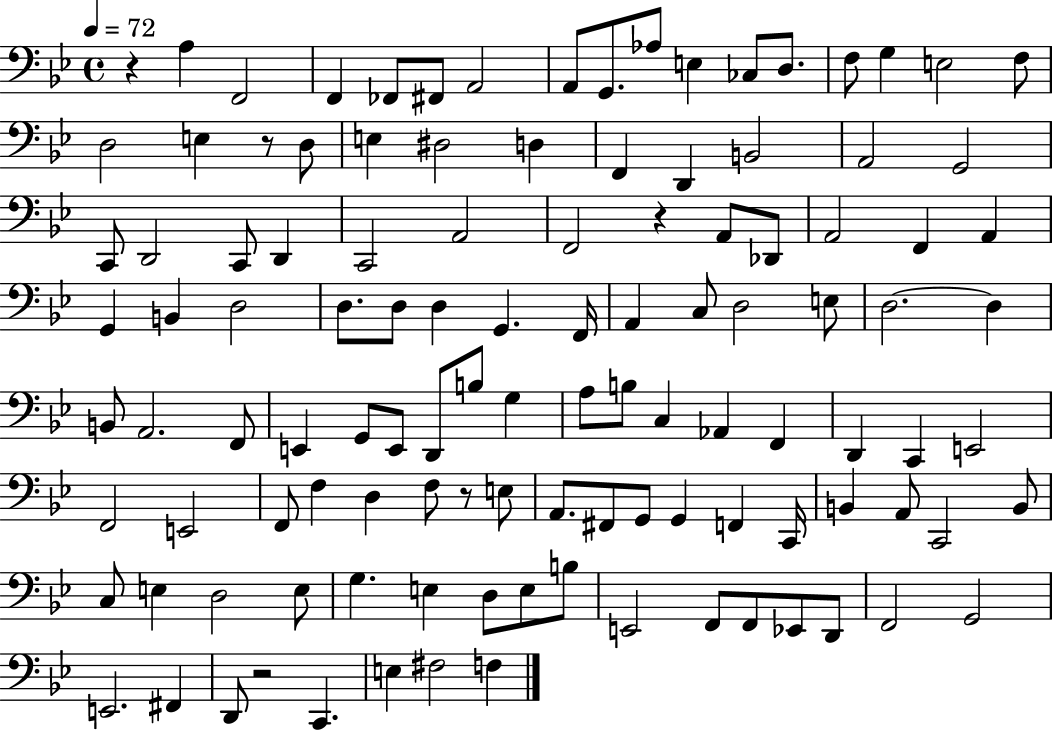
{
  \clef bass
  \time 4/4
  \defaultTimeSignature
  \key bes \major
  \tempo 4 = 72
  r4 a4 f,2 | f,4 fes,8 fis,8 a,2 | a,8 g,8. aes8 e4 ces8 d8. | f8 g4 e2 f8 | \break d2 e4 r8 d8 | e4 dis2 d4 | f,4 d,4 b,2 | a,2 g,2 | \break c,8 d,2 c,8 d,4 | c,2 a,2 | f,2 r4 a,8 des,8 | a,2 f,4 a,4 | \break g,4 b,4 d2 | d8. d8 d4 g,4. f,16 | a,4 c8 d2 e8 | d2.~ d4 | \break b,8 a,2. f,8 | e,4 g,8 e,8 d,8 b8 g4 | a8 b8 c4 aes,4 f,4 | d,4 c,4 e,2 | \break f,2 e,2 | f,8 f4 d4 f8 r8 e8 | a,8. fis,8 g,8 g,4 f,4 c,16 | b,4 a,8 c,2 b,8 | \break c8 e4 d2 e8 | g4. e4 d8 e8 b8 | e,2 f,8 f,8 ees,8 d,8 | f,2 g,2 | \break e,2. fis,4 | d,8 r2 c,4. | e4 fis2 f4 | \bar "|."
}